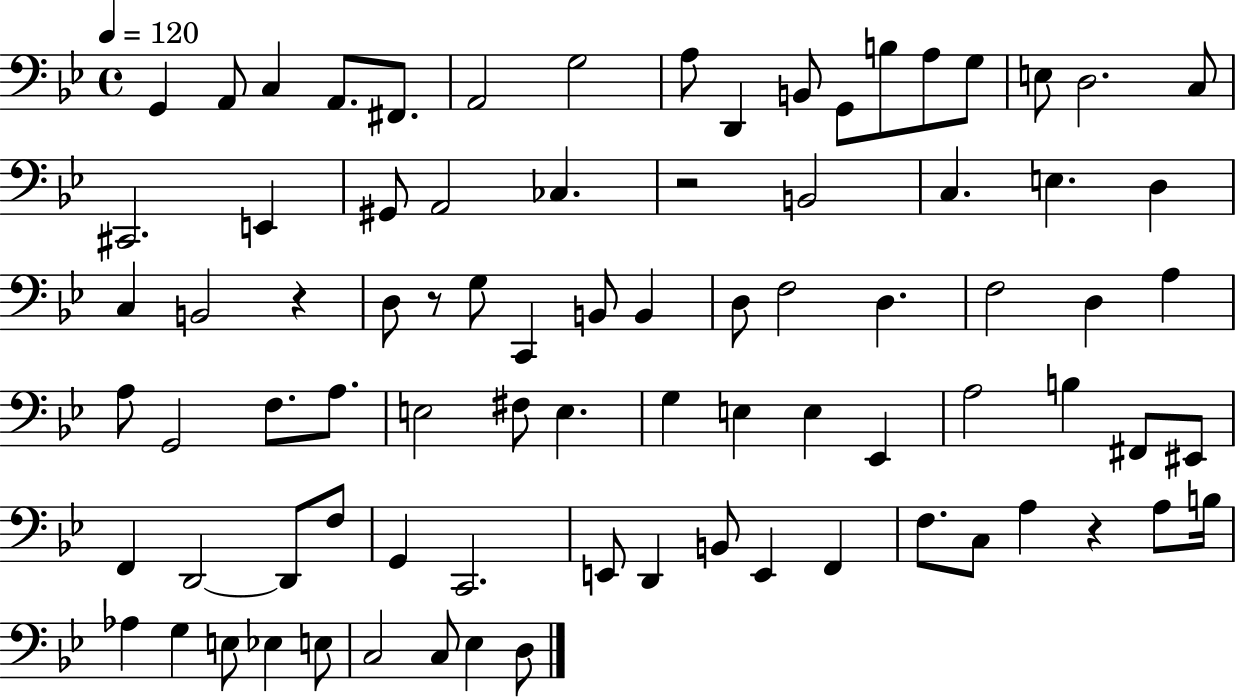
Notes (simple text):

G2/q A2/e C3/q A2/e. F#2/e. A2/h G3/h A3/e D2/q B2/e G2/e B3/e A3/e G3/e E3/e D3/h. C3/e C#2/h. E2/q G#2/e A2/h Cb3/q. R/h B2/h C3/q. E3/q. D3/q C3/q B2/h R/q D3/e R/e G3/e C2/q B2/e B2/q D3/e F3/h D3/q. F3/h D3/q A3/q A3/e G2/h F3/e. A3/e. E3/h F#3/e E3/q. G3/q E3/q E3/q Eb2/q A3/h B3/q F#2/e E#2/e F2/q D2/h D2/e F3/e G2/q C2/h. E2/e D2/q B2/e E2/q F2/q F3/e. C3/e A3/q R/q A3/e B3/s Ab3/q G3/q E3/e Eb3/q E3/e C3/h C3/e Eb3/q D3/e